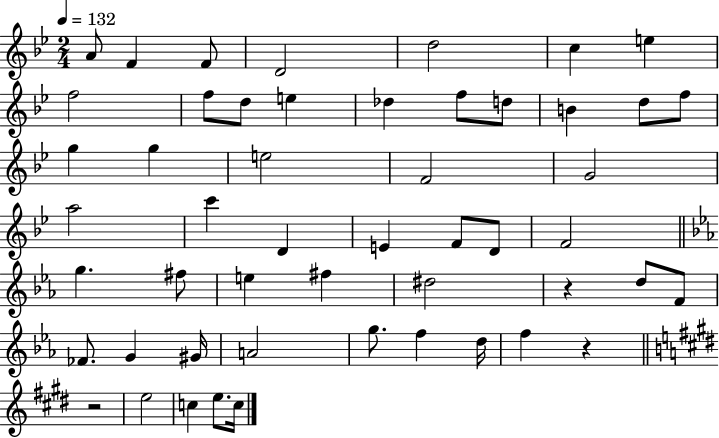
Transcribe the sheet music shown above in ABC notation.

X:1
T:
M:2/4
L:1/8
Q:1/4=132
K:Bb
A F2 F | D4 | d4 | c2 =e2 |
f4 | f d =e2 | _d2 f =d | =B2 d f |
g2 g2 | =e4 | F4 | G4 |
a4 | c'2 D2 | =E2 F D | F4 ||
K:Cm
g3 ^f | =e2 ^f2 | ^d4 | z2 d F |
_F3/2 G2 ^G/2 | =A4 | g3/2 f2 d/2 | f2 z2 ||
K:E
z4 | e4 | =c2 e3/2 =c/2 |]